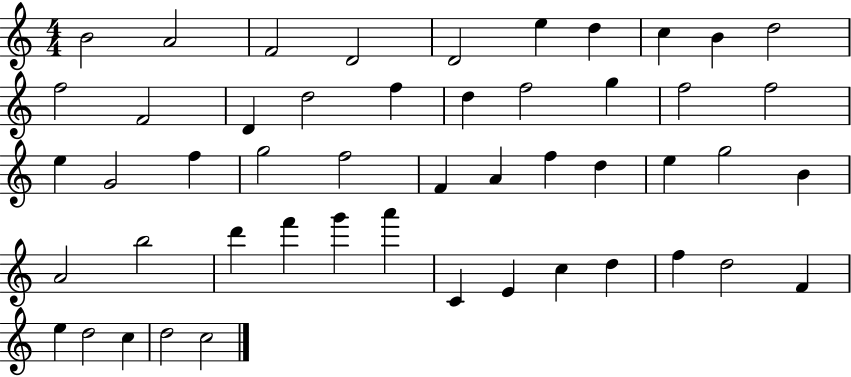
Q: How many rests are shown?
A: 0